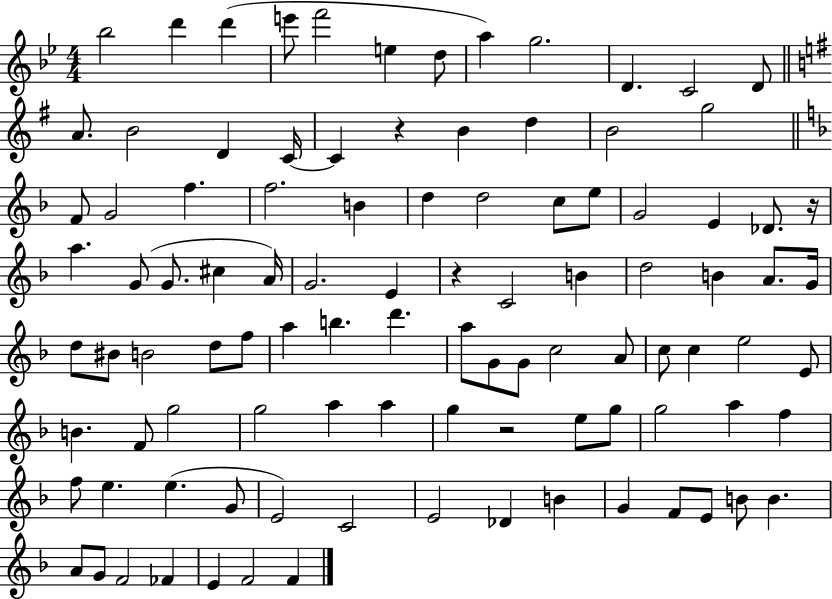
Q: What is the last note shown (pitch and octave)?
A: F4